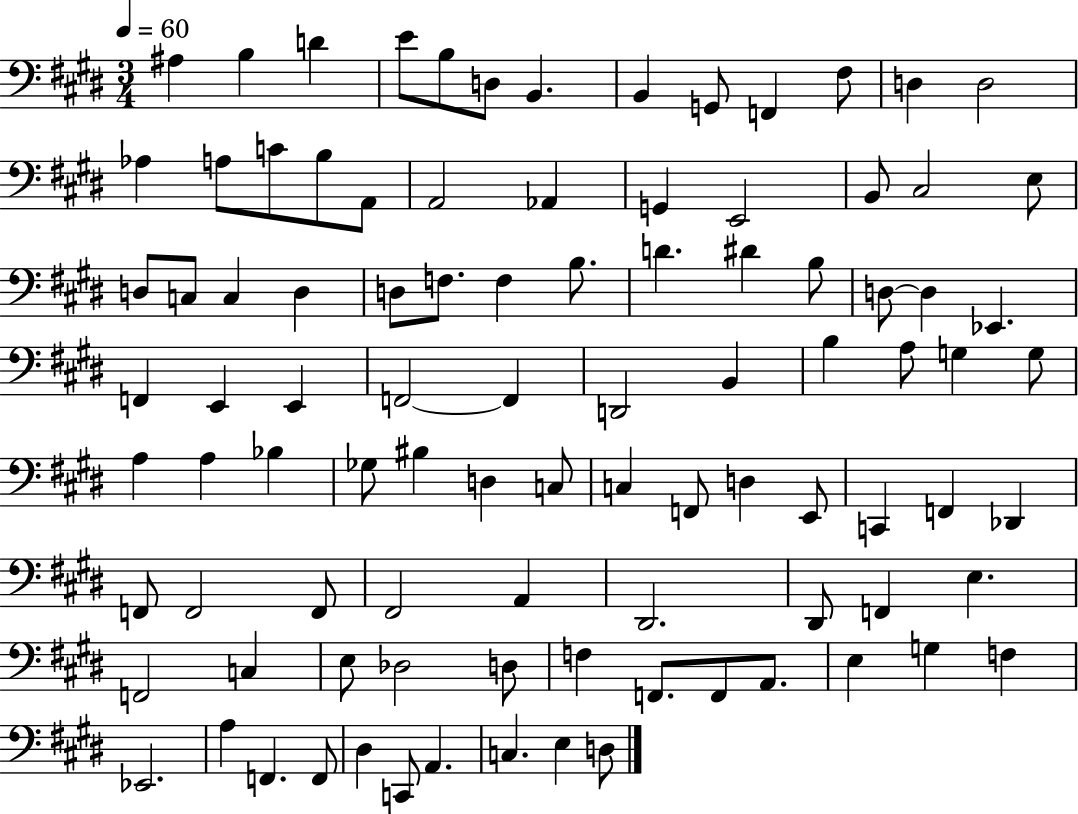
{
  \clef bass
  \numericTimeSignature
  \time 3/4
  \key e \major
  \tempo 4 = 60
  ais4 b4 d'4 | e'8 b8 d8 b,4. | b,4 g,8 f,4 fis8 | d4 d2 | \break aes4 a8 c'8 b8 a,8 | a,2 aes,4 | g,4 e,2 | b,8 cis2 e8 | \break d8 c8 c4 d4 | d8 f8. f4 b8. | d'4. dis'4 b8 | d8~ d4 ees,4. | \break f,4 e,4 e,4 | f,2~ f,4 | d,2 b,4 | b4 a8 g4 g8 | \break a4 a4 bes4 | ges8 bis4 d4 c8 | c4 f,8 d4 e,8 | c,4 f,4 des,4 | \break f,8 f,2 f,8 | fis,2 a,4 | dis,2. | dis,8 f,4 e4. | \break f,2 c4 | e8 des2 d8 | f4 f,8. f,8 a,8. | e4 g4 f4 | \break ees,2. | a4 f,4. f,8 | dis4 c,8 a,4. | c4. e4 d8 | \break \bar "|."
}